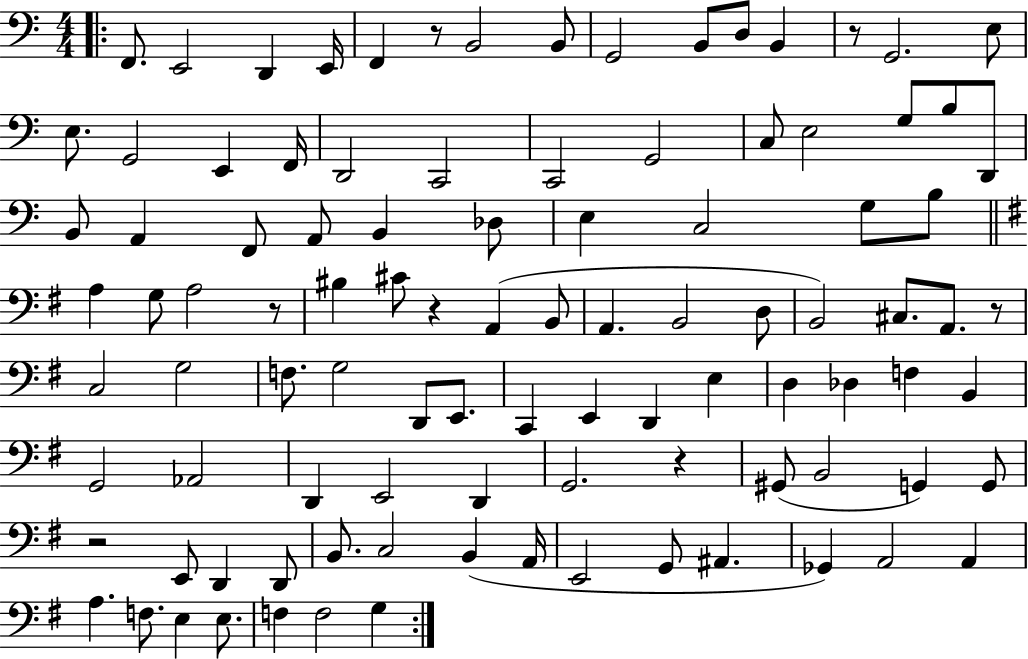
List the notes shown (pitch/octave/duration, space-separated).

F2/e. E2/h D2/q E2/s F2/q R/e B2/h B2/e G2/h B2/e D3/e B2/q R/e G2/h. E3/e E3/e. G2/h E2/q F2/s D2/h C2/h C2/h G2/h C3/e E3/h G3/e B3/e D2/e B2/e A2/q F2/e A2/e B2/q Db3/e E3/q C3/h G3/e B3/e A3/q G3/e A3/h R/e B#3/q C#4/e R/q A2/q B2/e A2/q. B2/h D3/e B2/h C#3/e. A2/e. R/e C3/h G3/h F3/e. G3/h D2/e E2/e. C2/q E2/q D2/q E3/q D3/q Db3/q F3/q B2/q G2/h Ab2/h D2/q E2/h D2/q G2/h. R/q G#2/e B2/h G2/q G2/e R/h E2/e D2/q D2/e B2/e. C3/h B2/q A2/s E2/h G2/e A#2/q. Gb2/q A2/h A2/q A3/q. F3/e. E3/q E3/e. F3/q F3/h G3/q